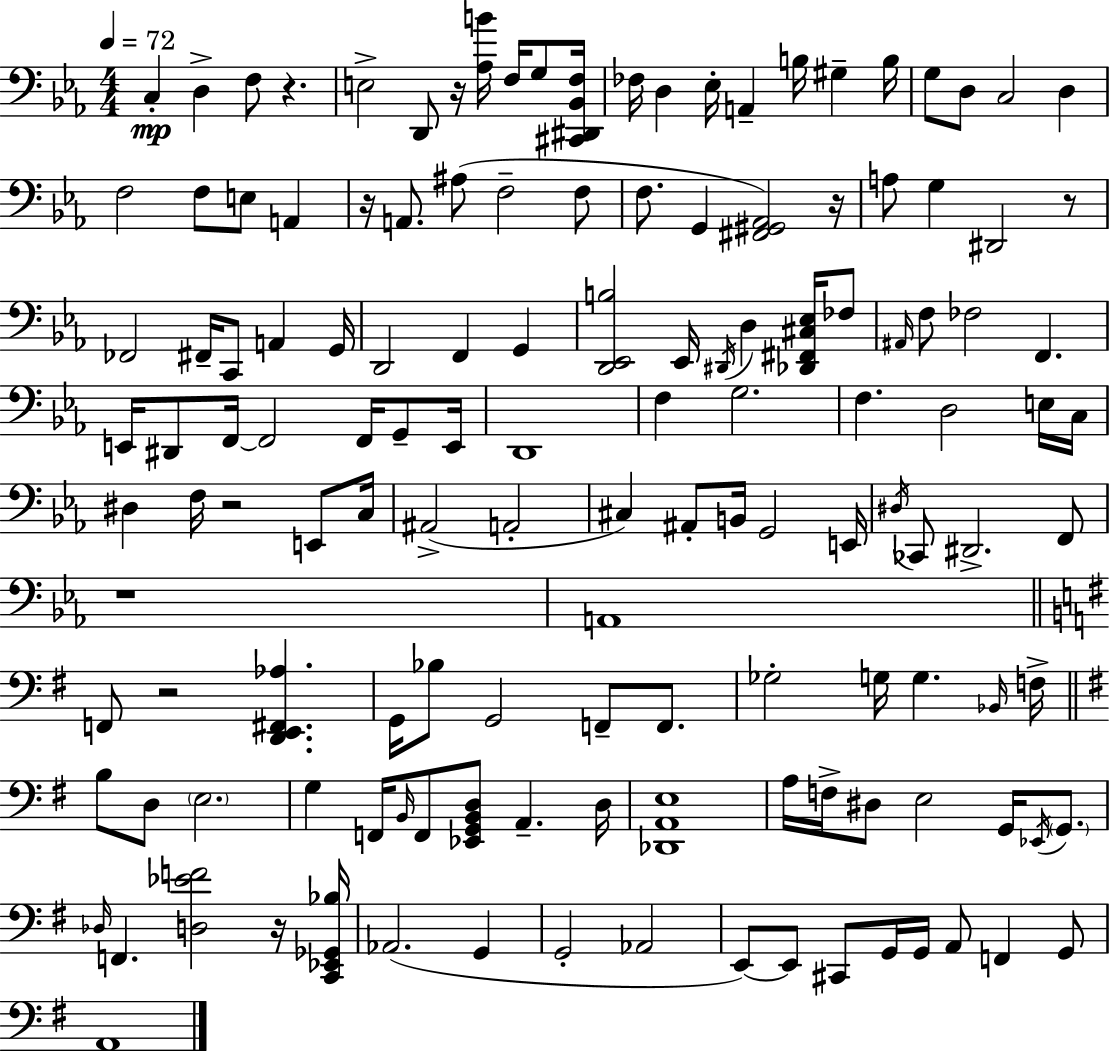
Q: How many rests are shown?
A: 9